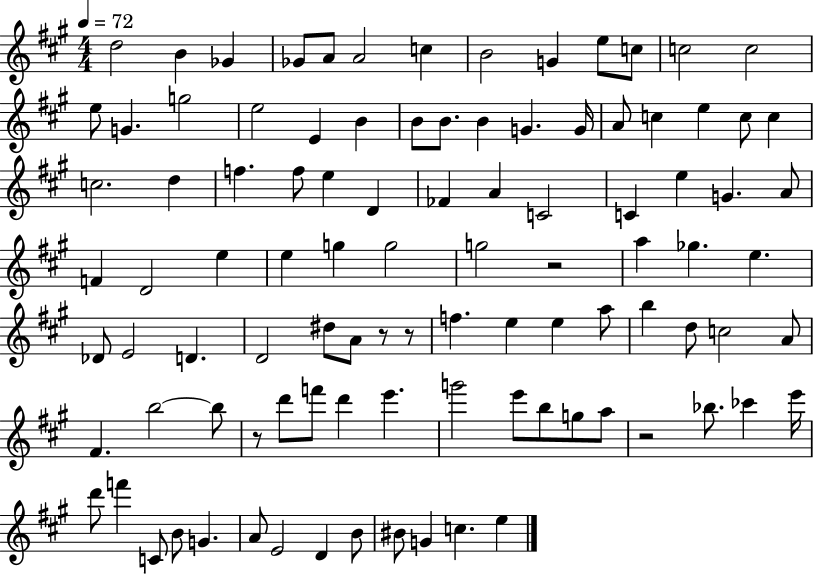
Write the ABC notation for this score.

X:1
T:
M:4/4
L:1/8
Q:1/4=72
K:A
d4 B2 _G2 | _G A A4 =c2 | B4 =G2 e =c | =c4 =c4 |
e =G3 =g4 | e4 E2 B2 | B B3/2 B2 =G3 =G/2 | A =c2 e2 =c =c2 |
=c6 d2 | =f3 =f e2 D2 | _F2 A2 =C4 | =C2 e2 =G3 A |
=F2 D4 e2 | e2 =g2 =g4 | =g4 z4 | a2 _g3 e3 |
_D E4 =D3 | D4 ^d A z z | =f3 e2 e2 a | b2 d =c4 A |
F3 b4- b | z d' =f' d'2 e'3 | =g'4 e' b =g a | z4 _b3/2 _c'2 e'/2 |
d' =f'2 =C B =G3 | A E4 D2 B | ^B =G2 =c3 e2 |]